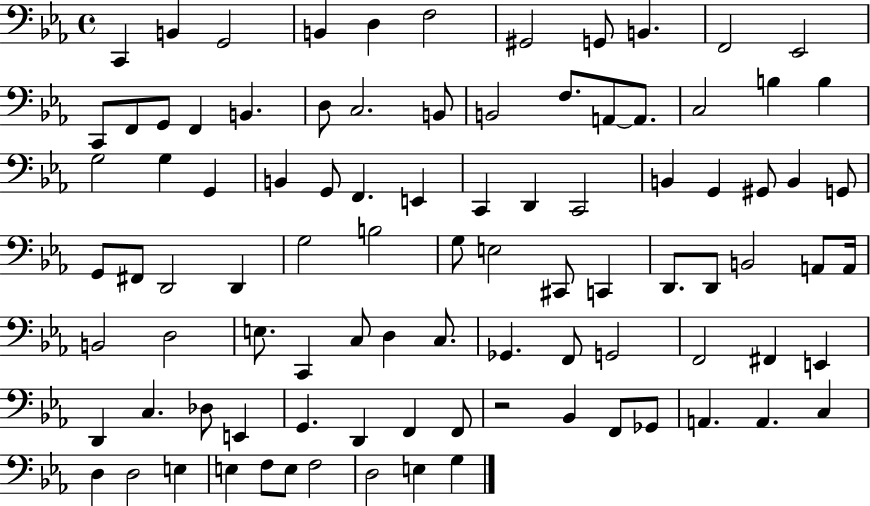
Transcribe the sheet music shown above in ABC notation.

X:1
T:
M:C
L:1/8
K:Eb clef=bass
C,,2 =B,,2 G,,4 | =B,,2 D,2 F,4 | ^G,,4 =G,, =B,,3 | F,,4 E,,4 |
C,, F,, G,, F,,2 =B,,3 | D, C,6 =B,, | =B,,4 F,3/2 =A,,- =A,,3/2 | C,4 =B,2 =B,2 |
G,4 G,2 G,,2 | =B,,2 G,, F,,3 =E,,2 | C,,2 D,,2 C,,4 | =B,,2 G,,2 ^G,, =B,,2 =G,, |
G,, ^F,, D,,4 D,,2 | G,4 =B,4 | G, =E,4 ^C,, =C,,2 | D,,3/2 D,, =B,,4 =A,, =A,,/2 |
=B,,4 D,4 | =E,3/2 C,,2 C, D,2 C,3/2 | _G,,3 F,, =G,,4 | F,,4 ^F,,2 =E,,2 |
D,,2 C,3 _D, =E,,2 | G,,3 D,,2 F,,2 F,, | z4 B,,2 F,, _G,, | =A,,3 =A,,3 C,2 |
D,2 D,4 =E,2 | =E,2 F, =E, F,4 | D,4 =E,2 G,2 |]